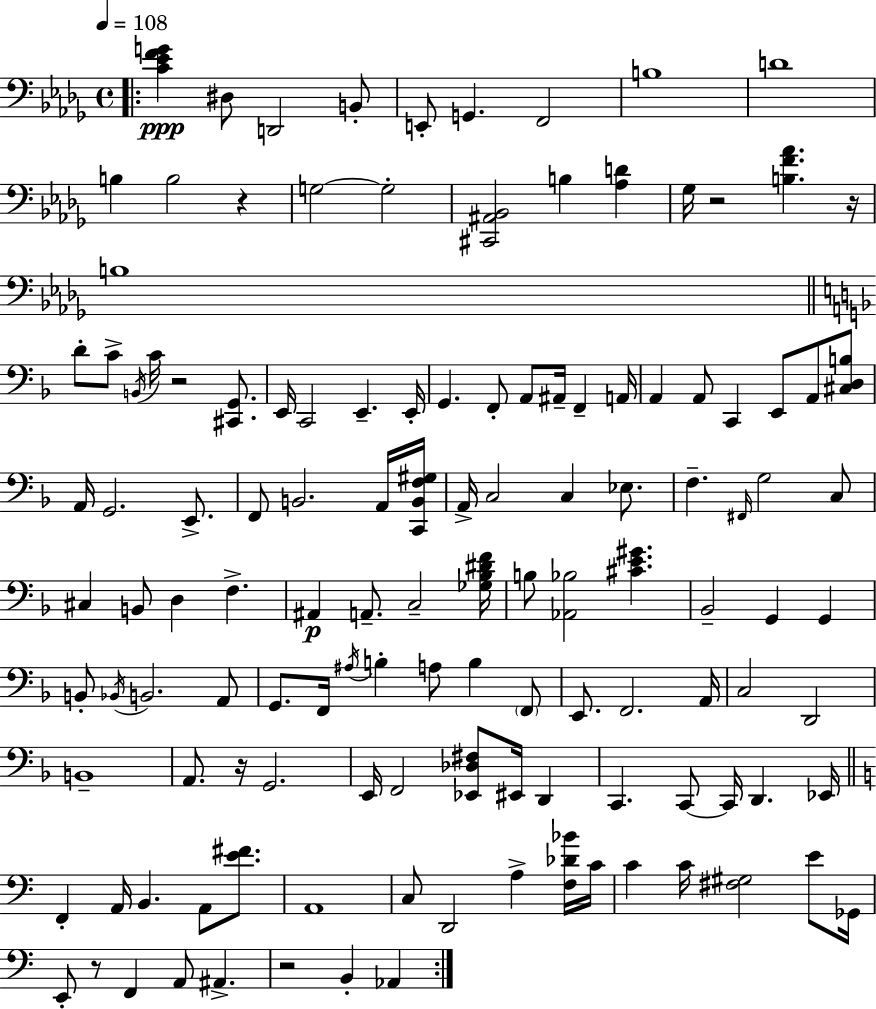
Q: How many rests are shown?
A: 7